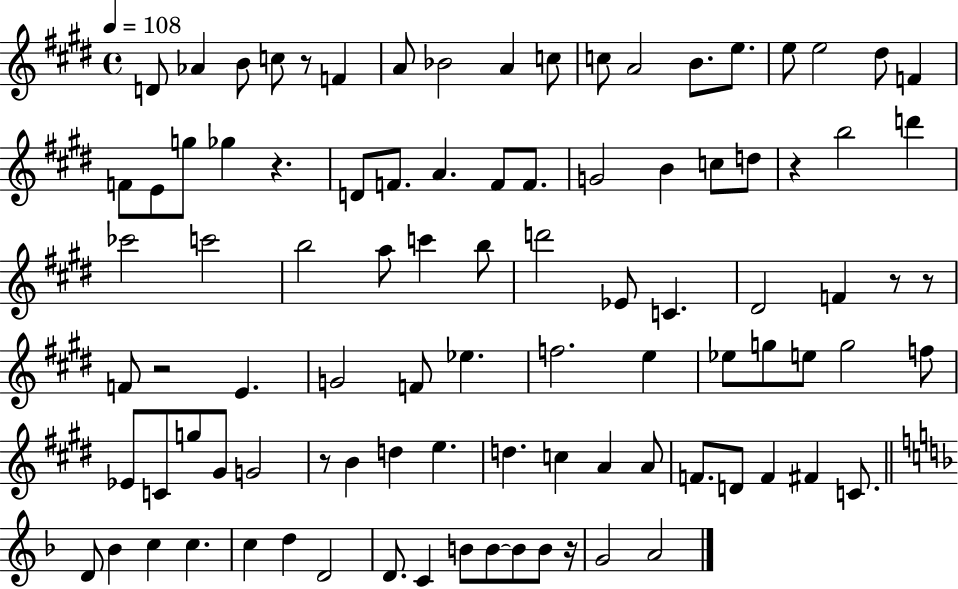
{
  \clef treble
  \time 4/4
  \defaultTimeSignature
  \key e \major
  \tempo 4 = 108
  d'8 aes'4 b'8 c''8 r8 f'4 | a'8 bes'2 a'4 c''8 | c''8 a'2 b'8. e''8. | e''8 e''2 dis''8 f'4 | \break f'8 e'8 g''8 ges''4 r4. | d'8 f'8. a'4. f'8 f'8. | g'2 b'4 c''8 d''8 | r4 b''2 d'''4 | \break ces'''2 c'''2 | b''2 a''8 c'''4 b''8 | d'''2 ees'8 c'4. | dis'2 f'4 r8 r8 | \break f'8 r2 e'4. | g'2 f'8 ees''4. | f''2. e''4 | ees''8 g''8 e''8 g''2 f''8 | \break ees'8 c'8 g''8 gis'8 g'2 | r8 b'4 d''4 e''4. | d''4. c''4 a'4 a'8 | f'8. d'8 f'4 fis'4 c'8. | \break \bar "||" \break \key f \major d'8 bes'4 c''4 c''4. | c''4 d''4 d'2 | d'8. c'4 b'8 b'8~ b'8 b'8 r16 | g'2 a'2 | \break \bar "|."
}